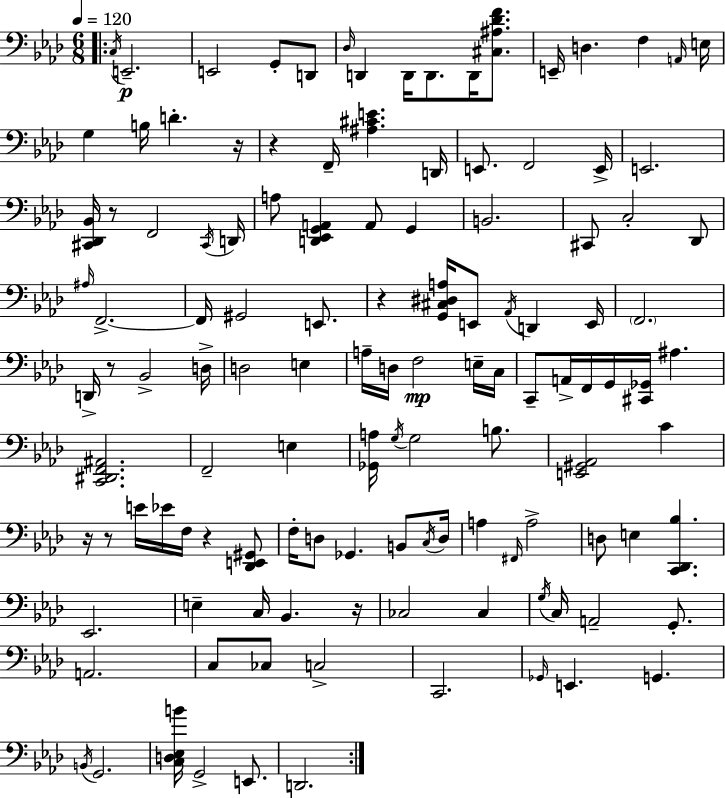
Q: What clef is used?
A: bass